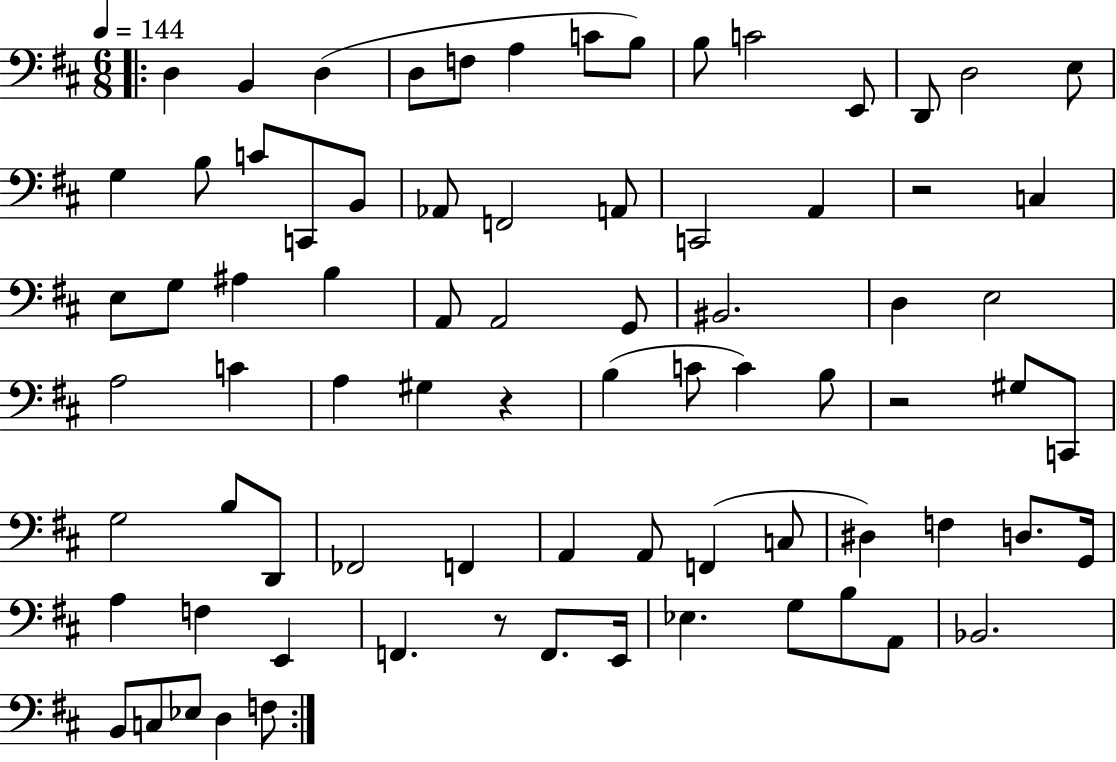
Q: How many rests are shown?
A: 4